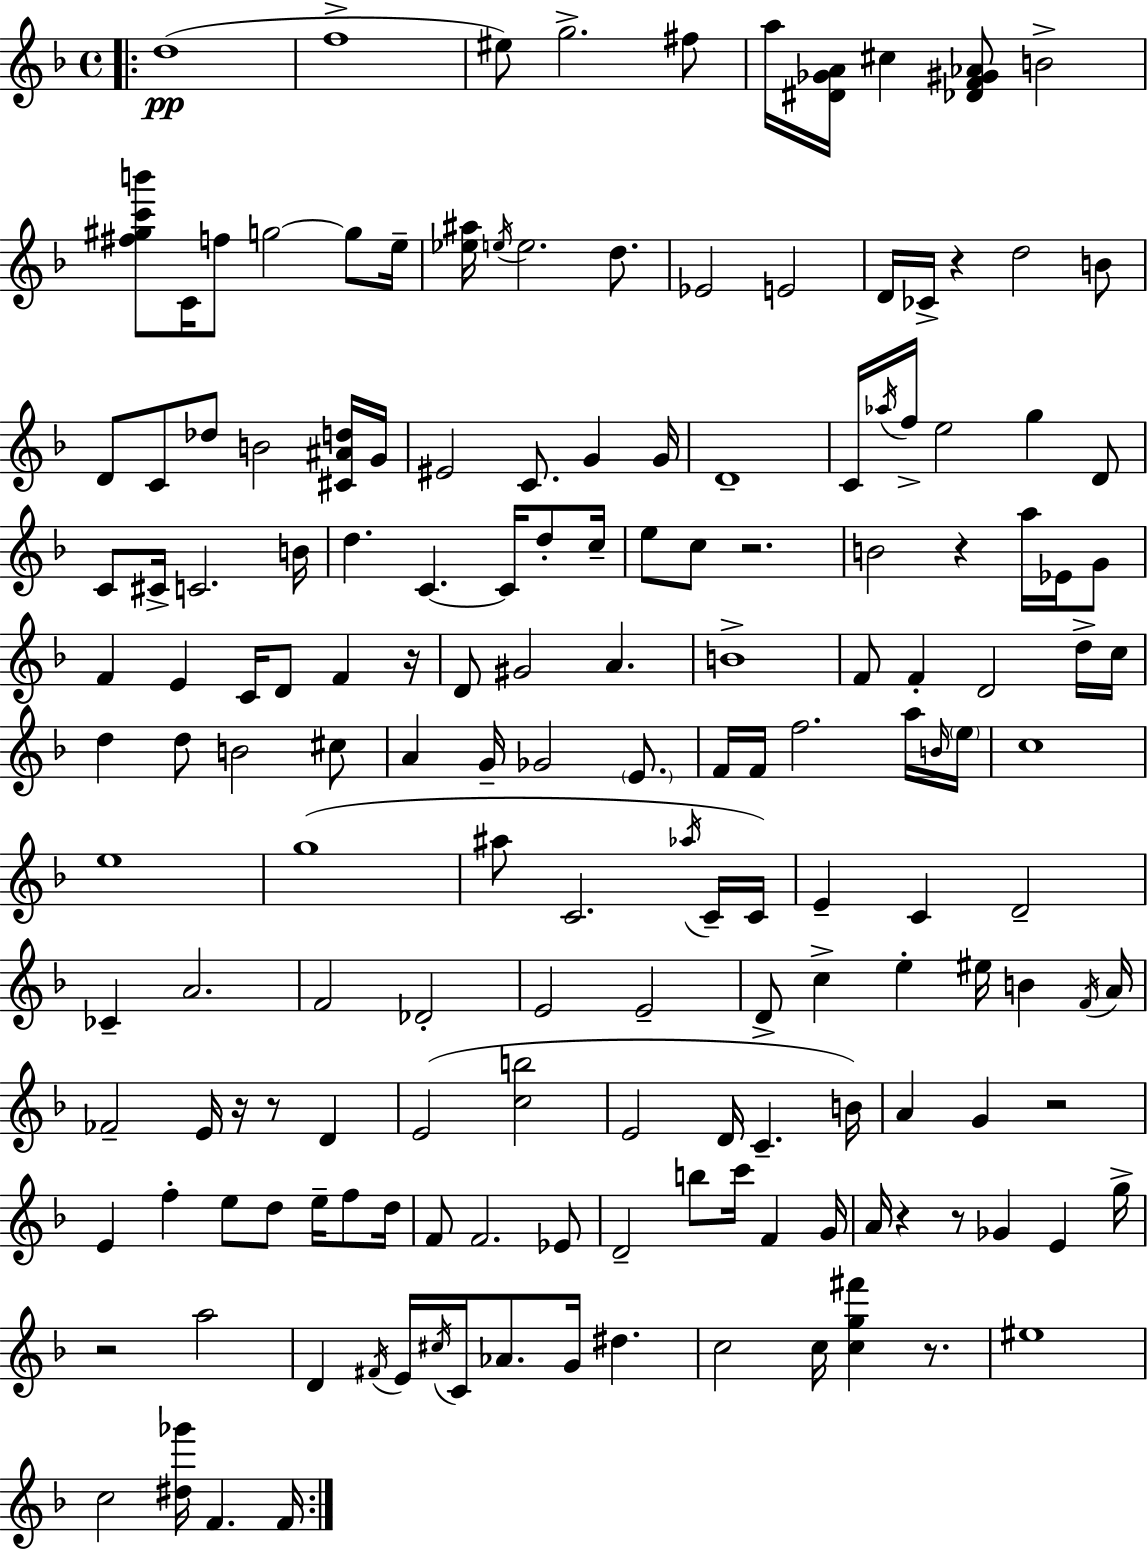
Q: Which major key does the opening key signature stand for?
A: F major